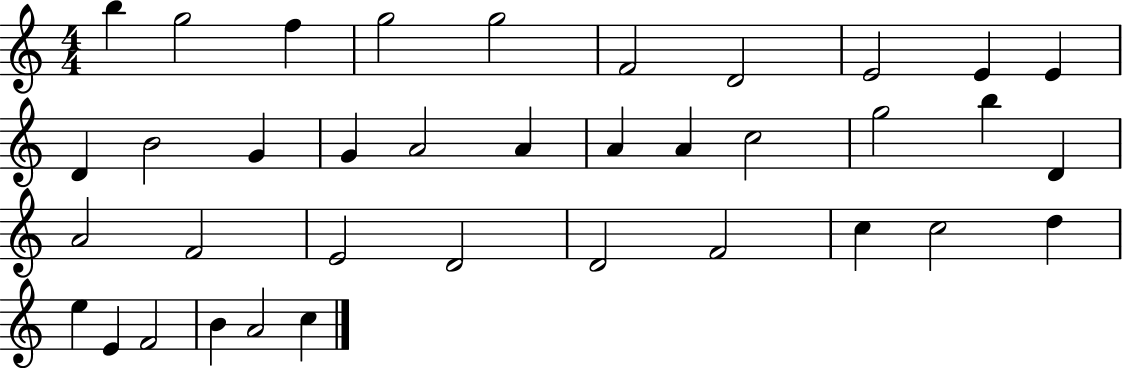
X:1
T:
M:4/4
L:1/8
K:C
b2 g4 f2 | g4 g4 | F4 D4 | E4 E2 E2 |
D2 B4 G2 | G2 A4 A2 | A2 A2 c4 | g4 b2 D2 |
A4 F4 | E4 D4 | D4 F4 | c2 c4 d2 |
e2 E2 F4 | B2 A4 c2 |]